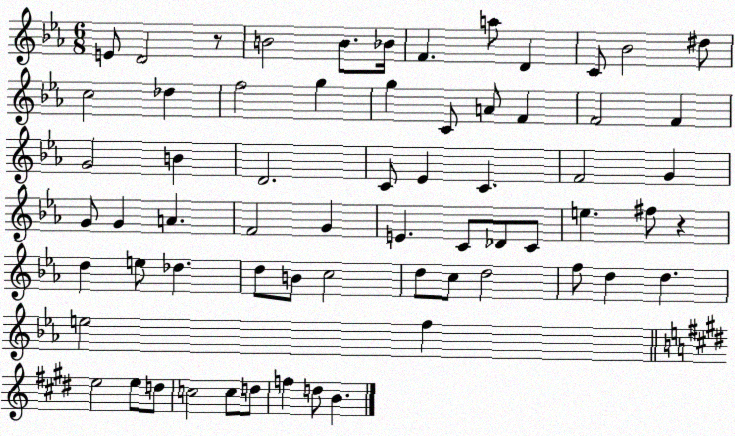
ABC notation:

X:1
T:
M:6/8
L:1/8
K:Eb
=E D4 z | =B4 =B3/2 _B/2 | F3 =a D2 | C B4 ^d |
c4 _d2 | f4 g2 | g2 C =A F2 | F4 F2 |
G4 =B2 | D6 | C E2 C3 | F4 G2 |
G G2 =A3 | F4 G2 | =E3 C _D C | =e3 ^f z2 |
d2 =e _d3 | d =B c4 | d c d4 | f d2 d3 |
=e4 f2 ||
K:E
e4 e =d | =c4 =c =d | =f2 =d B3 |]